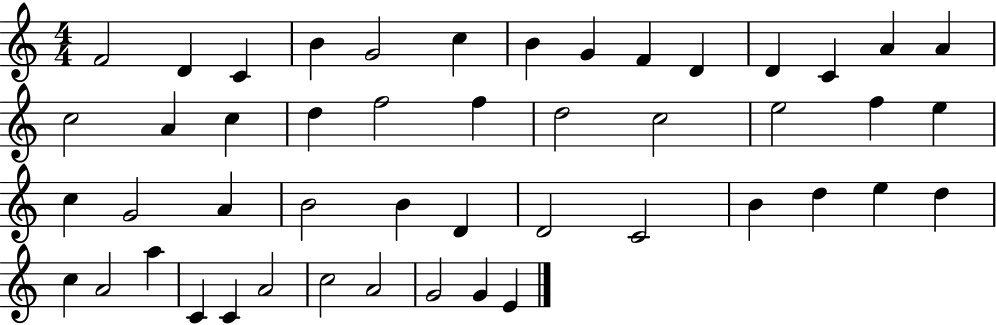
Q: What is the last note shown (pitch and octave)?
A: E4